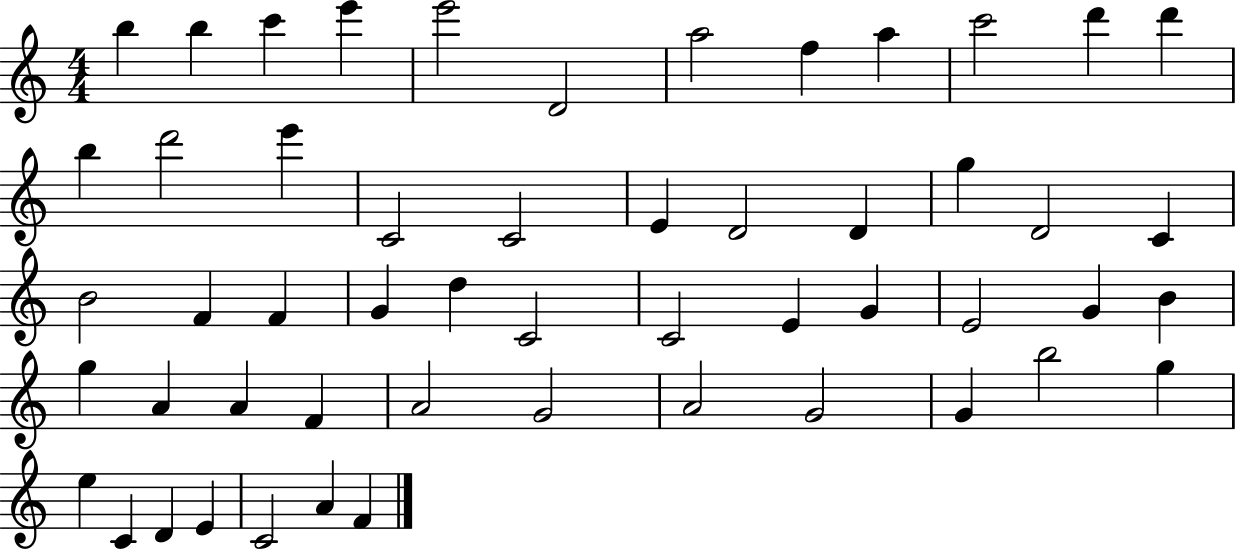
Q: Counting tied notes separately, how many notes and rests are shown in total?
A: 53